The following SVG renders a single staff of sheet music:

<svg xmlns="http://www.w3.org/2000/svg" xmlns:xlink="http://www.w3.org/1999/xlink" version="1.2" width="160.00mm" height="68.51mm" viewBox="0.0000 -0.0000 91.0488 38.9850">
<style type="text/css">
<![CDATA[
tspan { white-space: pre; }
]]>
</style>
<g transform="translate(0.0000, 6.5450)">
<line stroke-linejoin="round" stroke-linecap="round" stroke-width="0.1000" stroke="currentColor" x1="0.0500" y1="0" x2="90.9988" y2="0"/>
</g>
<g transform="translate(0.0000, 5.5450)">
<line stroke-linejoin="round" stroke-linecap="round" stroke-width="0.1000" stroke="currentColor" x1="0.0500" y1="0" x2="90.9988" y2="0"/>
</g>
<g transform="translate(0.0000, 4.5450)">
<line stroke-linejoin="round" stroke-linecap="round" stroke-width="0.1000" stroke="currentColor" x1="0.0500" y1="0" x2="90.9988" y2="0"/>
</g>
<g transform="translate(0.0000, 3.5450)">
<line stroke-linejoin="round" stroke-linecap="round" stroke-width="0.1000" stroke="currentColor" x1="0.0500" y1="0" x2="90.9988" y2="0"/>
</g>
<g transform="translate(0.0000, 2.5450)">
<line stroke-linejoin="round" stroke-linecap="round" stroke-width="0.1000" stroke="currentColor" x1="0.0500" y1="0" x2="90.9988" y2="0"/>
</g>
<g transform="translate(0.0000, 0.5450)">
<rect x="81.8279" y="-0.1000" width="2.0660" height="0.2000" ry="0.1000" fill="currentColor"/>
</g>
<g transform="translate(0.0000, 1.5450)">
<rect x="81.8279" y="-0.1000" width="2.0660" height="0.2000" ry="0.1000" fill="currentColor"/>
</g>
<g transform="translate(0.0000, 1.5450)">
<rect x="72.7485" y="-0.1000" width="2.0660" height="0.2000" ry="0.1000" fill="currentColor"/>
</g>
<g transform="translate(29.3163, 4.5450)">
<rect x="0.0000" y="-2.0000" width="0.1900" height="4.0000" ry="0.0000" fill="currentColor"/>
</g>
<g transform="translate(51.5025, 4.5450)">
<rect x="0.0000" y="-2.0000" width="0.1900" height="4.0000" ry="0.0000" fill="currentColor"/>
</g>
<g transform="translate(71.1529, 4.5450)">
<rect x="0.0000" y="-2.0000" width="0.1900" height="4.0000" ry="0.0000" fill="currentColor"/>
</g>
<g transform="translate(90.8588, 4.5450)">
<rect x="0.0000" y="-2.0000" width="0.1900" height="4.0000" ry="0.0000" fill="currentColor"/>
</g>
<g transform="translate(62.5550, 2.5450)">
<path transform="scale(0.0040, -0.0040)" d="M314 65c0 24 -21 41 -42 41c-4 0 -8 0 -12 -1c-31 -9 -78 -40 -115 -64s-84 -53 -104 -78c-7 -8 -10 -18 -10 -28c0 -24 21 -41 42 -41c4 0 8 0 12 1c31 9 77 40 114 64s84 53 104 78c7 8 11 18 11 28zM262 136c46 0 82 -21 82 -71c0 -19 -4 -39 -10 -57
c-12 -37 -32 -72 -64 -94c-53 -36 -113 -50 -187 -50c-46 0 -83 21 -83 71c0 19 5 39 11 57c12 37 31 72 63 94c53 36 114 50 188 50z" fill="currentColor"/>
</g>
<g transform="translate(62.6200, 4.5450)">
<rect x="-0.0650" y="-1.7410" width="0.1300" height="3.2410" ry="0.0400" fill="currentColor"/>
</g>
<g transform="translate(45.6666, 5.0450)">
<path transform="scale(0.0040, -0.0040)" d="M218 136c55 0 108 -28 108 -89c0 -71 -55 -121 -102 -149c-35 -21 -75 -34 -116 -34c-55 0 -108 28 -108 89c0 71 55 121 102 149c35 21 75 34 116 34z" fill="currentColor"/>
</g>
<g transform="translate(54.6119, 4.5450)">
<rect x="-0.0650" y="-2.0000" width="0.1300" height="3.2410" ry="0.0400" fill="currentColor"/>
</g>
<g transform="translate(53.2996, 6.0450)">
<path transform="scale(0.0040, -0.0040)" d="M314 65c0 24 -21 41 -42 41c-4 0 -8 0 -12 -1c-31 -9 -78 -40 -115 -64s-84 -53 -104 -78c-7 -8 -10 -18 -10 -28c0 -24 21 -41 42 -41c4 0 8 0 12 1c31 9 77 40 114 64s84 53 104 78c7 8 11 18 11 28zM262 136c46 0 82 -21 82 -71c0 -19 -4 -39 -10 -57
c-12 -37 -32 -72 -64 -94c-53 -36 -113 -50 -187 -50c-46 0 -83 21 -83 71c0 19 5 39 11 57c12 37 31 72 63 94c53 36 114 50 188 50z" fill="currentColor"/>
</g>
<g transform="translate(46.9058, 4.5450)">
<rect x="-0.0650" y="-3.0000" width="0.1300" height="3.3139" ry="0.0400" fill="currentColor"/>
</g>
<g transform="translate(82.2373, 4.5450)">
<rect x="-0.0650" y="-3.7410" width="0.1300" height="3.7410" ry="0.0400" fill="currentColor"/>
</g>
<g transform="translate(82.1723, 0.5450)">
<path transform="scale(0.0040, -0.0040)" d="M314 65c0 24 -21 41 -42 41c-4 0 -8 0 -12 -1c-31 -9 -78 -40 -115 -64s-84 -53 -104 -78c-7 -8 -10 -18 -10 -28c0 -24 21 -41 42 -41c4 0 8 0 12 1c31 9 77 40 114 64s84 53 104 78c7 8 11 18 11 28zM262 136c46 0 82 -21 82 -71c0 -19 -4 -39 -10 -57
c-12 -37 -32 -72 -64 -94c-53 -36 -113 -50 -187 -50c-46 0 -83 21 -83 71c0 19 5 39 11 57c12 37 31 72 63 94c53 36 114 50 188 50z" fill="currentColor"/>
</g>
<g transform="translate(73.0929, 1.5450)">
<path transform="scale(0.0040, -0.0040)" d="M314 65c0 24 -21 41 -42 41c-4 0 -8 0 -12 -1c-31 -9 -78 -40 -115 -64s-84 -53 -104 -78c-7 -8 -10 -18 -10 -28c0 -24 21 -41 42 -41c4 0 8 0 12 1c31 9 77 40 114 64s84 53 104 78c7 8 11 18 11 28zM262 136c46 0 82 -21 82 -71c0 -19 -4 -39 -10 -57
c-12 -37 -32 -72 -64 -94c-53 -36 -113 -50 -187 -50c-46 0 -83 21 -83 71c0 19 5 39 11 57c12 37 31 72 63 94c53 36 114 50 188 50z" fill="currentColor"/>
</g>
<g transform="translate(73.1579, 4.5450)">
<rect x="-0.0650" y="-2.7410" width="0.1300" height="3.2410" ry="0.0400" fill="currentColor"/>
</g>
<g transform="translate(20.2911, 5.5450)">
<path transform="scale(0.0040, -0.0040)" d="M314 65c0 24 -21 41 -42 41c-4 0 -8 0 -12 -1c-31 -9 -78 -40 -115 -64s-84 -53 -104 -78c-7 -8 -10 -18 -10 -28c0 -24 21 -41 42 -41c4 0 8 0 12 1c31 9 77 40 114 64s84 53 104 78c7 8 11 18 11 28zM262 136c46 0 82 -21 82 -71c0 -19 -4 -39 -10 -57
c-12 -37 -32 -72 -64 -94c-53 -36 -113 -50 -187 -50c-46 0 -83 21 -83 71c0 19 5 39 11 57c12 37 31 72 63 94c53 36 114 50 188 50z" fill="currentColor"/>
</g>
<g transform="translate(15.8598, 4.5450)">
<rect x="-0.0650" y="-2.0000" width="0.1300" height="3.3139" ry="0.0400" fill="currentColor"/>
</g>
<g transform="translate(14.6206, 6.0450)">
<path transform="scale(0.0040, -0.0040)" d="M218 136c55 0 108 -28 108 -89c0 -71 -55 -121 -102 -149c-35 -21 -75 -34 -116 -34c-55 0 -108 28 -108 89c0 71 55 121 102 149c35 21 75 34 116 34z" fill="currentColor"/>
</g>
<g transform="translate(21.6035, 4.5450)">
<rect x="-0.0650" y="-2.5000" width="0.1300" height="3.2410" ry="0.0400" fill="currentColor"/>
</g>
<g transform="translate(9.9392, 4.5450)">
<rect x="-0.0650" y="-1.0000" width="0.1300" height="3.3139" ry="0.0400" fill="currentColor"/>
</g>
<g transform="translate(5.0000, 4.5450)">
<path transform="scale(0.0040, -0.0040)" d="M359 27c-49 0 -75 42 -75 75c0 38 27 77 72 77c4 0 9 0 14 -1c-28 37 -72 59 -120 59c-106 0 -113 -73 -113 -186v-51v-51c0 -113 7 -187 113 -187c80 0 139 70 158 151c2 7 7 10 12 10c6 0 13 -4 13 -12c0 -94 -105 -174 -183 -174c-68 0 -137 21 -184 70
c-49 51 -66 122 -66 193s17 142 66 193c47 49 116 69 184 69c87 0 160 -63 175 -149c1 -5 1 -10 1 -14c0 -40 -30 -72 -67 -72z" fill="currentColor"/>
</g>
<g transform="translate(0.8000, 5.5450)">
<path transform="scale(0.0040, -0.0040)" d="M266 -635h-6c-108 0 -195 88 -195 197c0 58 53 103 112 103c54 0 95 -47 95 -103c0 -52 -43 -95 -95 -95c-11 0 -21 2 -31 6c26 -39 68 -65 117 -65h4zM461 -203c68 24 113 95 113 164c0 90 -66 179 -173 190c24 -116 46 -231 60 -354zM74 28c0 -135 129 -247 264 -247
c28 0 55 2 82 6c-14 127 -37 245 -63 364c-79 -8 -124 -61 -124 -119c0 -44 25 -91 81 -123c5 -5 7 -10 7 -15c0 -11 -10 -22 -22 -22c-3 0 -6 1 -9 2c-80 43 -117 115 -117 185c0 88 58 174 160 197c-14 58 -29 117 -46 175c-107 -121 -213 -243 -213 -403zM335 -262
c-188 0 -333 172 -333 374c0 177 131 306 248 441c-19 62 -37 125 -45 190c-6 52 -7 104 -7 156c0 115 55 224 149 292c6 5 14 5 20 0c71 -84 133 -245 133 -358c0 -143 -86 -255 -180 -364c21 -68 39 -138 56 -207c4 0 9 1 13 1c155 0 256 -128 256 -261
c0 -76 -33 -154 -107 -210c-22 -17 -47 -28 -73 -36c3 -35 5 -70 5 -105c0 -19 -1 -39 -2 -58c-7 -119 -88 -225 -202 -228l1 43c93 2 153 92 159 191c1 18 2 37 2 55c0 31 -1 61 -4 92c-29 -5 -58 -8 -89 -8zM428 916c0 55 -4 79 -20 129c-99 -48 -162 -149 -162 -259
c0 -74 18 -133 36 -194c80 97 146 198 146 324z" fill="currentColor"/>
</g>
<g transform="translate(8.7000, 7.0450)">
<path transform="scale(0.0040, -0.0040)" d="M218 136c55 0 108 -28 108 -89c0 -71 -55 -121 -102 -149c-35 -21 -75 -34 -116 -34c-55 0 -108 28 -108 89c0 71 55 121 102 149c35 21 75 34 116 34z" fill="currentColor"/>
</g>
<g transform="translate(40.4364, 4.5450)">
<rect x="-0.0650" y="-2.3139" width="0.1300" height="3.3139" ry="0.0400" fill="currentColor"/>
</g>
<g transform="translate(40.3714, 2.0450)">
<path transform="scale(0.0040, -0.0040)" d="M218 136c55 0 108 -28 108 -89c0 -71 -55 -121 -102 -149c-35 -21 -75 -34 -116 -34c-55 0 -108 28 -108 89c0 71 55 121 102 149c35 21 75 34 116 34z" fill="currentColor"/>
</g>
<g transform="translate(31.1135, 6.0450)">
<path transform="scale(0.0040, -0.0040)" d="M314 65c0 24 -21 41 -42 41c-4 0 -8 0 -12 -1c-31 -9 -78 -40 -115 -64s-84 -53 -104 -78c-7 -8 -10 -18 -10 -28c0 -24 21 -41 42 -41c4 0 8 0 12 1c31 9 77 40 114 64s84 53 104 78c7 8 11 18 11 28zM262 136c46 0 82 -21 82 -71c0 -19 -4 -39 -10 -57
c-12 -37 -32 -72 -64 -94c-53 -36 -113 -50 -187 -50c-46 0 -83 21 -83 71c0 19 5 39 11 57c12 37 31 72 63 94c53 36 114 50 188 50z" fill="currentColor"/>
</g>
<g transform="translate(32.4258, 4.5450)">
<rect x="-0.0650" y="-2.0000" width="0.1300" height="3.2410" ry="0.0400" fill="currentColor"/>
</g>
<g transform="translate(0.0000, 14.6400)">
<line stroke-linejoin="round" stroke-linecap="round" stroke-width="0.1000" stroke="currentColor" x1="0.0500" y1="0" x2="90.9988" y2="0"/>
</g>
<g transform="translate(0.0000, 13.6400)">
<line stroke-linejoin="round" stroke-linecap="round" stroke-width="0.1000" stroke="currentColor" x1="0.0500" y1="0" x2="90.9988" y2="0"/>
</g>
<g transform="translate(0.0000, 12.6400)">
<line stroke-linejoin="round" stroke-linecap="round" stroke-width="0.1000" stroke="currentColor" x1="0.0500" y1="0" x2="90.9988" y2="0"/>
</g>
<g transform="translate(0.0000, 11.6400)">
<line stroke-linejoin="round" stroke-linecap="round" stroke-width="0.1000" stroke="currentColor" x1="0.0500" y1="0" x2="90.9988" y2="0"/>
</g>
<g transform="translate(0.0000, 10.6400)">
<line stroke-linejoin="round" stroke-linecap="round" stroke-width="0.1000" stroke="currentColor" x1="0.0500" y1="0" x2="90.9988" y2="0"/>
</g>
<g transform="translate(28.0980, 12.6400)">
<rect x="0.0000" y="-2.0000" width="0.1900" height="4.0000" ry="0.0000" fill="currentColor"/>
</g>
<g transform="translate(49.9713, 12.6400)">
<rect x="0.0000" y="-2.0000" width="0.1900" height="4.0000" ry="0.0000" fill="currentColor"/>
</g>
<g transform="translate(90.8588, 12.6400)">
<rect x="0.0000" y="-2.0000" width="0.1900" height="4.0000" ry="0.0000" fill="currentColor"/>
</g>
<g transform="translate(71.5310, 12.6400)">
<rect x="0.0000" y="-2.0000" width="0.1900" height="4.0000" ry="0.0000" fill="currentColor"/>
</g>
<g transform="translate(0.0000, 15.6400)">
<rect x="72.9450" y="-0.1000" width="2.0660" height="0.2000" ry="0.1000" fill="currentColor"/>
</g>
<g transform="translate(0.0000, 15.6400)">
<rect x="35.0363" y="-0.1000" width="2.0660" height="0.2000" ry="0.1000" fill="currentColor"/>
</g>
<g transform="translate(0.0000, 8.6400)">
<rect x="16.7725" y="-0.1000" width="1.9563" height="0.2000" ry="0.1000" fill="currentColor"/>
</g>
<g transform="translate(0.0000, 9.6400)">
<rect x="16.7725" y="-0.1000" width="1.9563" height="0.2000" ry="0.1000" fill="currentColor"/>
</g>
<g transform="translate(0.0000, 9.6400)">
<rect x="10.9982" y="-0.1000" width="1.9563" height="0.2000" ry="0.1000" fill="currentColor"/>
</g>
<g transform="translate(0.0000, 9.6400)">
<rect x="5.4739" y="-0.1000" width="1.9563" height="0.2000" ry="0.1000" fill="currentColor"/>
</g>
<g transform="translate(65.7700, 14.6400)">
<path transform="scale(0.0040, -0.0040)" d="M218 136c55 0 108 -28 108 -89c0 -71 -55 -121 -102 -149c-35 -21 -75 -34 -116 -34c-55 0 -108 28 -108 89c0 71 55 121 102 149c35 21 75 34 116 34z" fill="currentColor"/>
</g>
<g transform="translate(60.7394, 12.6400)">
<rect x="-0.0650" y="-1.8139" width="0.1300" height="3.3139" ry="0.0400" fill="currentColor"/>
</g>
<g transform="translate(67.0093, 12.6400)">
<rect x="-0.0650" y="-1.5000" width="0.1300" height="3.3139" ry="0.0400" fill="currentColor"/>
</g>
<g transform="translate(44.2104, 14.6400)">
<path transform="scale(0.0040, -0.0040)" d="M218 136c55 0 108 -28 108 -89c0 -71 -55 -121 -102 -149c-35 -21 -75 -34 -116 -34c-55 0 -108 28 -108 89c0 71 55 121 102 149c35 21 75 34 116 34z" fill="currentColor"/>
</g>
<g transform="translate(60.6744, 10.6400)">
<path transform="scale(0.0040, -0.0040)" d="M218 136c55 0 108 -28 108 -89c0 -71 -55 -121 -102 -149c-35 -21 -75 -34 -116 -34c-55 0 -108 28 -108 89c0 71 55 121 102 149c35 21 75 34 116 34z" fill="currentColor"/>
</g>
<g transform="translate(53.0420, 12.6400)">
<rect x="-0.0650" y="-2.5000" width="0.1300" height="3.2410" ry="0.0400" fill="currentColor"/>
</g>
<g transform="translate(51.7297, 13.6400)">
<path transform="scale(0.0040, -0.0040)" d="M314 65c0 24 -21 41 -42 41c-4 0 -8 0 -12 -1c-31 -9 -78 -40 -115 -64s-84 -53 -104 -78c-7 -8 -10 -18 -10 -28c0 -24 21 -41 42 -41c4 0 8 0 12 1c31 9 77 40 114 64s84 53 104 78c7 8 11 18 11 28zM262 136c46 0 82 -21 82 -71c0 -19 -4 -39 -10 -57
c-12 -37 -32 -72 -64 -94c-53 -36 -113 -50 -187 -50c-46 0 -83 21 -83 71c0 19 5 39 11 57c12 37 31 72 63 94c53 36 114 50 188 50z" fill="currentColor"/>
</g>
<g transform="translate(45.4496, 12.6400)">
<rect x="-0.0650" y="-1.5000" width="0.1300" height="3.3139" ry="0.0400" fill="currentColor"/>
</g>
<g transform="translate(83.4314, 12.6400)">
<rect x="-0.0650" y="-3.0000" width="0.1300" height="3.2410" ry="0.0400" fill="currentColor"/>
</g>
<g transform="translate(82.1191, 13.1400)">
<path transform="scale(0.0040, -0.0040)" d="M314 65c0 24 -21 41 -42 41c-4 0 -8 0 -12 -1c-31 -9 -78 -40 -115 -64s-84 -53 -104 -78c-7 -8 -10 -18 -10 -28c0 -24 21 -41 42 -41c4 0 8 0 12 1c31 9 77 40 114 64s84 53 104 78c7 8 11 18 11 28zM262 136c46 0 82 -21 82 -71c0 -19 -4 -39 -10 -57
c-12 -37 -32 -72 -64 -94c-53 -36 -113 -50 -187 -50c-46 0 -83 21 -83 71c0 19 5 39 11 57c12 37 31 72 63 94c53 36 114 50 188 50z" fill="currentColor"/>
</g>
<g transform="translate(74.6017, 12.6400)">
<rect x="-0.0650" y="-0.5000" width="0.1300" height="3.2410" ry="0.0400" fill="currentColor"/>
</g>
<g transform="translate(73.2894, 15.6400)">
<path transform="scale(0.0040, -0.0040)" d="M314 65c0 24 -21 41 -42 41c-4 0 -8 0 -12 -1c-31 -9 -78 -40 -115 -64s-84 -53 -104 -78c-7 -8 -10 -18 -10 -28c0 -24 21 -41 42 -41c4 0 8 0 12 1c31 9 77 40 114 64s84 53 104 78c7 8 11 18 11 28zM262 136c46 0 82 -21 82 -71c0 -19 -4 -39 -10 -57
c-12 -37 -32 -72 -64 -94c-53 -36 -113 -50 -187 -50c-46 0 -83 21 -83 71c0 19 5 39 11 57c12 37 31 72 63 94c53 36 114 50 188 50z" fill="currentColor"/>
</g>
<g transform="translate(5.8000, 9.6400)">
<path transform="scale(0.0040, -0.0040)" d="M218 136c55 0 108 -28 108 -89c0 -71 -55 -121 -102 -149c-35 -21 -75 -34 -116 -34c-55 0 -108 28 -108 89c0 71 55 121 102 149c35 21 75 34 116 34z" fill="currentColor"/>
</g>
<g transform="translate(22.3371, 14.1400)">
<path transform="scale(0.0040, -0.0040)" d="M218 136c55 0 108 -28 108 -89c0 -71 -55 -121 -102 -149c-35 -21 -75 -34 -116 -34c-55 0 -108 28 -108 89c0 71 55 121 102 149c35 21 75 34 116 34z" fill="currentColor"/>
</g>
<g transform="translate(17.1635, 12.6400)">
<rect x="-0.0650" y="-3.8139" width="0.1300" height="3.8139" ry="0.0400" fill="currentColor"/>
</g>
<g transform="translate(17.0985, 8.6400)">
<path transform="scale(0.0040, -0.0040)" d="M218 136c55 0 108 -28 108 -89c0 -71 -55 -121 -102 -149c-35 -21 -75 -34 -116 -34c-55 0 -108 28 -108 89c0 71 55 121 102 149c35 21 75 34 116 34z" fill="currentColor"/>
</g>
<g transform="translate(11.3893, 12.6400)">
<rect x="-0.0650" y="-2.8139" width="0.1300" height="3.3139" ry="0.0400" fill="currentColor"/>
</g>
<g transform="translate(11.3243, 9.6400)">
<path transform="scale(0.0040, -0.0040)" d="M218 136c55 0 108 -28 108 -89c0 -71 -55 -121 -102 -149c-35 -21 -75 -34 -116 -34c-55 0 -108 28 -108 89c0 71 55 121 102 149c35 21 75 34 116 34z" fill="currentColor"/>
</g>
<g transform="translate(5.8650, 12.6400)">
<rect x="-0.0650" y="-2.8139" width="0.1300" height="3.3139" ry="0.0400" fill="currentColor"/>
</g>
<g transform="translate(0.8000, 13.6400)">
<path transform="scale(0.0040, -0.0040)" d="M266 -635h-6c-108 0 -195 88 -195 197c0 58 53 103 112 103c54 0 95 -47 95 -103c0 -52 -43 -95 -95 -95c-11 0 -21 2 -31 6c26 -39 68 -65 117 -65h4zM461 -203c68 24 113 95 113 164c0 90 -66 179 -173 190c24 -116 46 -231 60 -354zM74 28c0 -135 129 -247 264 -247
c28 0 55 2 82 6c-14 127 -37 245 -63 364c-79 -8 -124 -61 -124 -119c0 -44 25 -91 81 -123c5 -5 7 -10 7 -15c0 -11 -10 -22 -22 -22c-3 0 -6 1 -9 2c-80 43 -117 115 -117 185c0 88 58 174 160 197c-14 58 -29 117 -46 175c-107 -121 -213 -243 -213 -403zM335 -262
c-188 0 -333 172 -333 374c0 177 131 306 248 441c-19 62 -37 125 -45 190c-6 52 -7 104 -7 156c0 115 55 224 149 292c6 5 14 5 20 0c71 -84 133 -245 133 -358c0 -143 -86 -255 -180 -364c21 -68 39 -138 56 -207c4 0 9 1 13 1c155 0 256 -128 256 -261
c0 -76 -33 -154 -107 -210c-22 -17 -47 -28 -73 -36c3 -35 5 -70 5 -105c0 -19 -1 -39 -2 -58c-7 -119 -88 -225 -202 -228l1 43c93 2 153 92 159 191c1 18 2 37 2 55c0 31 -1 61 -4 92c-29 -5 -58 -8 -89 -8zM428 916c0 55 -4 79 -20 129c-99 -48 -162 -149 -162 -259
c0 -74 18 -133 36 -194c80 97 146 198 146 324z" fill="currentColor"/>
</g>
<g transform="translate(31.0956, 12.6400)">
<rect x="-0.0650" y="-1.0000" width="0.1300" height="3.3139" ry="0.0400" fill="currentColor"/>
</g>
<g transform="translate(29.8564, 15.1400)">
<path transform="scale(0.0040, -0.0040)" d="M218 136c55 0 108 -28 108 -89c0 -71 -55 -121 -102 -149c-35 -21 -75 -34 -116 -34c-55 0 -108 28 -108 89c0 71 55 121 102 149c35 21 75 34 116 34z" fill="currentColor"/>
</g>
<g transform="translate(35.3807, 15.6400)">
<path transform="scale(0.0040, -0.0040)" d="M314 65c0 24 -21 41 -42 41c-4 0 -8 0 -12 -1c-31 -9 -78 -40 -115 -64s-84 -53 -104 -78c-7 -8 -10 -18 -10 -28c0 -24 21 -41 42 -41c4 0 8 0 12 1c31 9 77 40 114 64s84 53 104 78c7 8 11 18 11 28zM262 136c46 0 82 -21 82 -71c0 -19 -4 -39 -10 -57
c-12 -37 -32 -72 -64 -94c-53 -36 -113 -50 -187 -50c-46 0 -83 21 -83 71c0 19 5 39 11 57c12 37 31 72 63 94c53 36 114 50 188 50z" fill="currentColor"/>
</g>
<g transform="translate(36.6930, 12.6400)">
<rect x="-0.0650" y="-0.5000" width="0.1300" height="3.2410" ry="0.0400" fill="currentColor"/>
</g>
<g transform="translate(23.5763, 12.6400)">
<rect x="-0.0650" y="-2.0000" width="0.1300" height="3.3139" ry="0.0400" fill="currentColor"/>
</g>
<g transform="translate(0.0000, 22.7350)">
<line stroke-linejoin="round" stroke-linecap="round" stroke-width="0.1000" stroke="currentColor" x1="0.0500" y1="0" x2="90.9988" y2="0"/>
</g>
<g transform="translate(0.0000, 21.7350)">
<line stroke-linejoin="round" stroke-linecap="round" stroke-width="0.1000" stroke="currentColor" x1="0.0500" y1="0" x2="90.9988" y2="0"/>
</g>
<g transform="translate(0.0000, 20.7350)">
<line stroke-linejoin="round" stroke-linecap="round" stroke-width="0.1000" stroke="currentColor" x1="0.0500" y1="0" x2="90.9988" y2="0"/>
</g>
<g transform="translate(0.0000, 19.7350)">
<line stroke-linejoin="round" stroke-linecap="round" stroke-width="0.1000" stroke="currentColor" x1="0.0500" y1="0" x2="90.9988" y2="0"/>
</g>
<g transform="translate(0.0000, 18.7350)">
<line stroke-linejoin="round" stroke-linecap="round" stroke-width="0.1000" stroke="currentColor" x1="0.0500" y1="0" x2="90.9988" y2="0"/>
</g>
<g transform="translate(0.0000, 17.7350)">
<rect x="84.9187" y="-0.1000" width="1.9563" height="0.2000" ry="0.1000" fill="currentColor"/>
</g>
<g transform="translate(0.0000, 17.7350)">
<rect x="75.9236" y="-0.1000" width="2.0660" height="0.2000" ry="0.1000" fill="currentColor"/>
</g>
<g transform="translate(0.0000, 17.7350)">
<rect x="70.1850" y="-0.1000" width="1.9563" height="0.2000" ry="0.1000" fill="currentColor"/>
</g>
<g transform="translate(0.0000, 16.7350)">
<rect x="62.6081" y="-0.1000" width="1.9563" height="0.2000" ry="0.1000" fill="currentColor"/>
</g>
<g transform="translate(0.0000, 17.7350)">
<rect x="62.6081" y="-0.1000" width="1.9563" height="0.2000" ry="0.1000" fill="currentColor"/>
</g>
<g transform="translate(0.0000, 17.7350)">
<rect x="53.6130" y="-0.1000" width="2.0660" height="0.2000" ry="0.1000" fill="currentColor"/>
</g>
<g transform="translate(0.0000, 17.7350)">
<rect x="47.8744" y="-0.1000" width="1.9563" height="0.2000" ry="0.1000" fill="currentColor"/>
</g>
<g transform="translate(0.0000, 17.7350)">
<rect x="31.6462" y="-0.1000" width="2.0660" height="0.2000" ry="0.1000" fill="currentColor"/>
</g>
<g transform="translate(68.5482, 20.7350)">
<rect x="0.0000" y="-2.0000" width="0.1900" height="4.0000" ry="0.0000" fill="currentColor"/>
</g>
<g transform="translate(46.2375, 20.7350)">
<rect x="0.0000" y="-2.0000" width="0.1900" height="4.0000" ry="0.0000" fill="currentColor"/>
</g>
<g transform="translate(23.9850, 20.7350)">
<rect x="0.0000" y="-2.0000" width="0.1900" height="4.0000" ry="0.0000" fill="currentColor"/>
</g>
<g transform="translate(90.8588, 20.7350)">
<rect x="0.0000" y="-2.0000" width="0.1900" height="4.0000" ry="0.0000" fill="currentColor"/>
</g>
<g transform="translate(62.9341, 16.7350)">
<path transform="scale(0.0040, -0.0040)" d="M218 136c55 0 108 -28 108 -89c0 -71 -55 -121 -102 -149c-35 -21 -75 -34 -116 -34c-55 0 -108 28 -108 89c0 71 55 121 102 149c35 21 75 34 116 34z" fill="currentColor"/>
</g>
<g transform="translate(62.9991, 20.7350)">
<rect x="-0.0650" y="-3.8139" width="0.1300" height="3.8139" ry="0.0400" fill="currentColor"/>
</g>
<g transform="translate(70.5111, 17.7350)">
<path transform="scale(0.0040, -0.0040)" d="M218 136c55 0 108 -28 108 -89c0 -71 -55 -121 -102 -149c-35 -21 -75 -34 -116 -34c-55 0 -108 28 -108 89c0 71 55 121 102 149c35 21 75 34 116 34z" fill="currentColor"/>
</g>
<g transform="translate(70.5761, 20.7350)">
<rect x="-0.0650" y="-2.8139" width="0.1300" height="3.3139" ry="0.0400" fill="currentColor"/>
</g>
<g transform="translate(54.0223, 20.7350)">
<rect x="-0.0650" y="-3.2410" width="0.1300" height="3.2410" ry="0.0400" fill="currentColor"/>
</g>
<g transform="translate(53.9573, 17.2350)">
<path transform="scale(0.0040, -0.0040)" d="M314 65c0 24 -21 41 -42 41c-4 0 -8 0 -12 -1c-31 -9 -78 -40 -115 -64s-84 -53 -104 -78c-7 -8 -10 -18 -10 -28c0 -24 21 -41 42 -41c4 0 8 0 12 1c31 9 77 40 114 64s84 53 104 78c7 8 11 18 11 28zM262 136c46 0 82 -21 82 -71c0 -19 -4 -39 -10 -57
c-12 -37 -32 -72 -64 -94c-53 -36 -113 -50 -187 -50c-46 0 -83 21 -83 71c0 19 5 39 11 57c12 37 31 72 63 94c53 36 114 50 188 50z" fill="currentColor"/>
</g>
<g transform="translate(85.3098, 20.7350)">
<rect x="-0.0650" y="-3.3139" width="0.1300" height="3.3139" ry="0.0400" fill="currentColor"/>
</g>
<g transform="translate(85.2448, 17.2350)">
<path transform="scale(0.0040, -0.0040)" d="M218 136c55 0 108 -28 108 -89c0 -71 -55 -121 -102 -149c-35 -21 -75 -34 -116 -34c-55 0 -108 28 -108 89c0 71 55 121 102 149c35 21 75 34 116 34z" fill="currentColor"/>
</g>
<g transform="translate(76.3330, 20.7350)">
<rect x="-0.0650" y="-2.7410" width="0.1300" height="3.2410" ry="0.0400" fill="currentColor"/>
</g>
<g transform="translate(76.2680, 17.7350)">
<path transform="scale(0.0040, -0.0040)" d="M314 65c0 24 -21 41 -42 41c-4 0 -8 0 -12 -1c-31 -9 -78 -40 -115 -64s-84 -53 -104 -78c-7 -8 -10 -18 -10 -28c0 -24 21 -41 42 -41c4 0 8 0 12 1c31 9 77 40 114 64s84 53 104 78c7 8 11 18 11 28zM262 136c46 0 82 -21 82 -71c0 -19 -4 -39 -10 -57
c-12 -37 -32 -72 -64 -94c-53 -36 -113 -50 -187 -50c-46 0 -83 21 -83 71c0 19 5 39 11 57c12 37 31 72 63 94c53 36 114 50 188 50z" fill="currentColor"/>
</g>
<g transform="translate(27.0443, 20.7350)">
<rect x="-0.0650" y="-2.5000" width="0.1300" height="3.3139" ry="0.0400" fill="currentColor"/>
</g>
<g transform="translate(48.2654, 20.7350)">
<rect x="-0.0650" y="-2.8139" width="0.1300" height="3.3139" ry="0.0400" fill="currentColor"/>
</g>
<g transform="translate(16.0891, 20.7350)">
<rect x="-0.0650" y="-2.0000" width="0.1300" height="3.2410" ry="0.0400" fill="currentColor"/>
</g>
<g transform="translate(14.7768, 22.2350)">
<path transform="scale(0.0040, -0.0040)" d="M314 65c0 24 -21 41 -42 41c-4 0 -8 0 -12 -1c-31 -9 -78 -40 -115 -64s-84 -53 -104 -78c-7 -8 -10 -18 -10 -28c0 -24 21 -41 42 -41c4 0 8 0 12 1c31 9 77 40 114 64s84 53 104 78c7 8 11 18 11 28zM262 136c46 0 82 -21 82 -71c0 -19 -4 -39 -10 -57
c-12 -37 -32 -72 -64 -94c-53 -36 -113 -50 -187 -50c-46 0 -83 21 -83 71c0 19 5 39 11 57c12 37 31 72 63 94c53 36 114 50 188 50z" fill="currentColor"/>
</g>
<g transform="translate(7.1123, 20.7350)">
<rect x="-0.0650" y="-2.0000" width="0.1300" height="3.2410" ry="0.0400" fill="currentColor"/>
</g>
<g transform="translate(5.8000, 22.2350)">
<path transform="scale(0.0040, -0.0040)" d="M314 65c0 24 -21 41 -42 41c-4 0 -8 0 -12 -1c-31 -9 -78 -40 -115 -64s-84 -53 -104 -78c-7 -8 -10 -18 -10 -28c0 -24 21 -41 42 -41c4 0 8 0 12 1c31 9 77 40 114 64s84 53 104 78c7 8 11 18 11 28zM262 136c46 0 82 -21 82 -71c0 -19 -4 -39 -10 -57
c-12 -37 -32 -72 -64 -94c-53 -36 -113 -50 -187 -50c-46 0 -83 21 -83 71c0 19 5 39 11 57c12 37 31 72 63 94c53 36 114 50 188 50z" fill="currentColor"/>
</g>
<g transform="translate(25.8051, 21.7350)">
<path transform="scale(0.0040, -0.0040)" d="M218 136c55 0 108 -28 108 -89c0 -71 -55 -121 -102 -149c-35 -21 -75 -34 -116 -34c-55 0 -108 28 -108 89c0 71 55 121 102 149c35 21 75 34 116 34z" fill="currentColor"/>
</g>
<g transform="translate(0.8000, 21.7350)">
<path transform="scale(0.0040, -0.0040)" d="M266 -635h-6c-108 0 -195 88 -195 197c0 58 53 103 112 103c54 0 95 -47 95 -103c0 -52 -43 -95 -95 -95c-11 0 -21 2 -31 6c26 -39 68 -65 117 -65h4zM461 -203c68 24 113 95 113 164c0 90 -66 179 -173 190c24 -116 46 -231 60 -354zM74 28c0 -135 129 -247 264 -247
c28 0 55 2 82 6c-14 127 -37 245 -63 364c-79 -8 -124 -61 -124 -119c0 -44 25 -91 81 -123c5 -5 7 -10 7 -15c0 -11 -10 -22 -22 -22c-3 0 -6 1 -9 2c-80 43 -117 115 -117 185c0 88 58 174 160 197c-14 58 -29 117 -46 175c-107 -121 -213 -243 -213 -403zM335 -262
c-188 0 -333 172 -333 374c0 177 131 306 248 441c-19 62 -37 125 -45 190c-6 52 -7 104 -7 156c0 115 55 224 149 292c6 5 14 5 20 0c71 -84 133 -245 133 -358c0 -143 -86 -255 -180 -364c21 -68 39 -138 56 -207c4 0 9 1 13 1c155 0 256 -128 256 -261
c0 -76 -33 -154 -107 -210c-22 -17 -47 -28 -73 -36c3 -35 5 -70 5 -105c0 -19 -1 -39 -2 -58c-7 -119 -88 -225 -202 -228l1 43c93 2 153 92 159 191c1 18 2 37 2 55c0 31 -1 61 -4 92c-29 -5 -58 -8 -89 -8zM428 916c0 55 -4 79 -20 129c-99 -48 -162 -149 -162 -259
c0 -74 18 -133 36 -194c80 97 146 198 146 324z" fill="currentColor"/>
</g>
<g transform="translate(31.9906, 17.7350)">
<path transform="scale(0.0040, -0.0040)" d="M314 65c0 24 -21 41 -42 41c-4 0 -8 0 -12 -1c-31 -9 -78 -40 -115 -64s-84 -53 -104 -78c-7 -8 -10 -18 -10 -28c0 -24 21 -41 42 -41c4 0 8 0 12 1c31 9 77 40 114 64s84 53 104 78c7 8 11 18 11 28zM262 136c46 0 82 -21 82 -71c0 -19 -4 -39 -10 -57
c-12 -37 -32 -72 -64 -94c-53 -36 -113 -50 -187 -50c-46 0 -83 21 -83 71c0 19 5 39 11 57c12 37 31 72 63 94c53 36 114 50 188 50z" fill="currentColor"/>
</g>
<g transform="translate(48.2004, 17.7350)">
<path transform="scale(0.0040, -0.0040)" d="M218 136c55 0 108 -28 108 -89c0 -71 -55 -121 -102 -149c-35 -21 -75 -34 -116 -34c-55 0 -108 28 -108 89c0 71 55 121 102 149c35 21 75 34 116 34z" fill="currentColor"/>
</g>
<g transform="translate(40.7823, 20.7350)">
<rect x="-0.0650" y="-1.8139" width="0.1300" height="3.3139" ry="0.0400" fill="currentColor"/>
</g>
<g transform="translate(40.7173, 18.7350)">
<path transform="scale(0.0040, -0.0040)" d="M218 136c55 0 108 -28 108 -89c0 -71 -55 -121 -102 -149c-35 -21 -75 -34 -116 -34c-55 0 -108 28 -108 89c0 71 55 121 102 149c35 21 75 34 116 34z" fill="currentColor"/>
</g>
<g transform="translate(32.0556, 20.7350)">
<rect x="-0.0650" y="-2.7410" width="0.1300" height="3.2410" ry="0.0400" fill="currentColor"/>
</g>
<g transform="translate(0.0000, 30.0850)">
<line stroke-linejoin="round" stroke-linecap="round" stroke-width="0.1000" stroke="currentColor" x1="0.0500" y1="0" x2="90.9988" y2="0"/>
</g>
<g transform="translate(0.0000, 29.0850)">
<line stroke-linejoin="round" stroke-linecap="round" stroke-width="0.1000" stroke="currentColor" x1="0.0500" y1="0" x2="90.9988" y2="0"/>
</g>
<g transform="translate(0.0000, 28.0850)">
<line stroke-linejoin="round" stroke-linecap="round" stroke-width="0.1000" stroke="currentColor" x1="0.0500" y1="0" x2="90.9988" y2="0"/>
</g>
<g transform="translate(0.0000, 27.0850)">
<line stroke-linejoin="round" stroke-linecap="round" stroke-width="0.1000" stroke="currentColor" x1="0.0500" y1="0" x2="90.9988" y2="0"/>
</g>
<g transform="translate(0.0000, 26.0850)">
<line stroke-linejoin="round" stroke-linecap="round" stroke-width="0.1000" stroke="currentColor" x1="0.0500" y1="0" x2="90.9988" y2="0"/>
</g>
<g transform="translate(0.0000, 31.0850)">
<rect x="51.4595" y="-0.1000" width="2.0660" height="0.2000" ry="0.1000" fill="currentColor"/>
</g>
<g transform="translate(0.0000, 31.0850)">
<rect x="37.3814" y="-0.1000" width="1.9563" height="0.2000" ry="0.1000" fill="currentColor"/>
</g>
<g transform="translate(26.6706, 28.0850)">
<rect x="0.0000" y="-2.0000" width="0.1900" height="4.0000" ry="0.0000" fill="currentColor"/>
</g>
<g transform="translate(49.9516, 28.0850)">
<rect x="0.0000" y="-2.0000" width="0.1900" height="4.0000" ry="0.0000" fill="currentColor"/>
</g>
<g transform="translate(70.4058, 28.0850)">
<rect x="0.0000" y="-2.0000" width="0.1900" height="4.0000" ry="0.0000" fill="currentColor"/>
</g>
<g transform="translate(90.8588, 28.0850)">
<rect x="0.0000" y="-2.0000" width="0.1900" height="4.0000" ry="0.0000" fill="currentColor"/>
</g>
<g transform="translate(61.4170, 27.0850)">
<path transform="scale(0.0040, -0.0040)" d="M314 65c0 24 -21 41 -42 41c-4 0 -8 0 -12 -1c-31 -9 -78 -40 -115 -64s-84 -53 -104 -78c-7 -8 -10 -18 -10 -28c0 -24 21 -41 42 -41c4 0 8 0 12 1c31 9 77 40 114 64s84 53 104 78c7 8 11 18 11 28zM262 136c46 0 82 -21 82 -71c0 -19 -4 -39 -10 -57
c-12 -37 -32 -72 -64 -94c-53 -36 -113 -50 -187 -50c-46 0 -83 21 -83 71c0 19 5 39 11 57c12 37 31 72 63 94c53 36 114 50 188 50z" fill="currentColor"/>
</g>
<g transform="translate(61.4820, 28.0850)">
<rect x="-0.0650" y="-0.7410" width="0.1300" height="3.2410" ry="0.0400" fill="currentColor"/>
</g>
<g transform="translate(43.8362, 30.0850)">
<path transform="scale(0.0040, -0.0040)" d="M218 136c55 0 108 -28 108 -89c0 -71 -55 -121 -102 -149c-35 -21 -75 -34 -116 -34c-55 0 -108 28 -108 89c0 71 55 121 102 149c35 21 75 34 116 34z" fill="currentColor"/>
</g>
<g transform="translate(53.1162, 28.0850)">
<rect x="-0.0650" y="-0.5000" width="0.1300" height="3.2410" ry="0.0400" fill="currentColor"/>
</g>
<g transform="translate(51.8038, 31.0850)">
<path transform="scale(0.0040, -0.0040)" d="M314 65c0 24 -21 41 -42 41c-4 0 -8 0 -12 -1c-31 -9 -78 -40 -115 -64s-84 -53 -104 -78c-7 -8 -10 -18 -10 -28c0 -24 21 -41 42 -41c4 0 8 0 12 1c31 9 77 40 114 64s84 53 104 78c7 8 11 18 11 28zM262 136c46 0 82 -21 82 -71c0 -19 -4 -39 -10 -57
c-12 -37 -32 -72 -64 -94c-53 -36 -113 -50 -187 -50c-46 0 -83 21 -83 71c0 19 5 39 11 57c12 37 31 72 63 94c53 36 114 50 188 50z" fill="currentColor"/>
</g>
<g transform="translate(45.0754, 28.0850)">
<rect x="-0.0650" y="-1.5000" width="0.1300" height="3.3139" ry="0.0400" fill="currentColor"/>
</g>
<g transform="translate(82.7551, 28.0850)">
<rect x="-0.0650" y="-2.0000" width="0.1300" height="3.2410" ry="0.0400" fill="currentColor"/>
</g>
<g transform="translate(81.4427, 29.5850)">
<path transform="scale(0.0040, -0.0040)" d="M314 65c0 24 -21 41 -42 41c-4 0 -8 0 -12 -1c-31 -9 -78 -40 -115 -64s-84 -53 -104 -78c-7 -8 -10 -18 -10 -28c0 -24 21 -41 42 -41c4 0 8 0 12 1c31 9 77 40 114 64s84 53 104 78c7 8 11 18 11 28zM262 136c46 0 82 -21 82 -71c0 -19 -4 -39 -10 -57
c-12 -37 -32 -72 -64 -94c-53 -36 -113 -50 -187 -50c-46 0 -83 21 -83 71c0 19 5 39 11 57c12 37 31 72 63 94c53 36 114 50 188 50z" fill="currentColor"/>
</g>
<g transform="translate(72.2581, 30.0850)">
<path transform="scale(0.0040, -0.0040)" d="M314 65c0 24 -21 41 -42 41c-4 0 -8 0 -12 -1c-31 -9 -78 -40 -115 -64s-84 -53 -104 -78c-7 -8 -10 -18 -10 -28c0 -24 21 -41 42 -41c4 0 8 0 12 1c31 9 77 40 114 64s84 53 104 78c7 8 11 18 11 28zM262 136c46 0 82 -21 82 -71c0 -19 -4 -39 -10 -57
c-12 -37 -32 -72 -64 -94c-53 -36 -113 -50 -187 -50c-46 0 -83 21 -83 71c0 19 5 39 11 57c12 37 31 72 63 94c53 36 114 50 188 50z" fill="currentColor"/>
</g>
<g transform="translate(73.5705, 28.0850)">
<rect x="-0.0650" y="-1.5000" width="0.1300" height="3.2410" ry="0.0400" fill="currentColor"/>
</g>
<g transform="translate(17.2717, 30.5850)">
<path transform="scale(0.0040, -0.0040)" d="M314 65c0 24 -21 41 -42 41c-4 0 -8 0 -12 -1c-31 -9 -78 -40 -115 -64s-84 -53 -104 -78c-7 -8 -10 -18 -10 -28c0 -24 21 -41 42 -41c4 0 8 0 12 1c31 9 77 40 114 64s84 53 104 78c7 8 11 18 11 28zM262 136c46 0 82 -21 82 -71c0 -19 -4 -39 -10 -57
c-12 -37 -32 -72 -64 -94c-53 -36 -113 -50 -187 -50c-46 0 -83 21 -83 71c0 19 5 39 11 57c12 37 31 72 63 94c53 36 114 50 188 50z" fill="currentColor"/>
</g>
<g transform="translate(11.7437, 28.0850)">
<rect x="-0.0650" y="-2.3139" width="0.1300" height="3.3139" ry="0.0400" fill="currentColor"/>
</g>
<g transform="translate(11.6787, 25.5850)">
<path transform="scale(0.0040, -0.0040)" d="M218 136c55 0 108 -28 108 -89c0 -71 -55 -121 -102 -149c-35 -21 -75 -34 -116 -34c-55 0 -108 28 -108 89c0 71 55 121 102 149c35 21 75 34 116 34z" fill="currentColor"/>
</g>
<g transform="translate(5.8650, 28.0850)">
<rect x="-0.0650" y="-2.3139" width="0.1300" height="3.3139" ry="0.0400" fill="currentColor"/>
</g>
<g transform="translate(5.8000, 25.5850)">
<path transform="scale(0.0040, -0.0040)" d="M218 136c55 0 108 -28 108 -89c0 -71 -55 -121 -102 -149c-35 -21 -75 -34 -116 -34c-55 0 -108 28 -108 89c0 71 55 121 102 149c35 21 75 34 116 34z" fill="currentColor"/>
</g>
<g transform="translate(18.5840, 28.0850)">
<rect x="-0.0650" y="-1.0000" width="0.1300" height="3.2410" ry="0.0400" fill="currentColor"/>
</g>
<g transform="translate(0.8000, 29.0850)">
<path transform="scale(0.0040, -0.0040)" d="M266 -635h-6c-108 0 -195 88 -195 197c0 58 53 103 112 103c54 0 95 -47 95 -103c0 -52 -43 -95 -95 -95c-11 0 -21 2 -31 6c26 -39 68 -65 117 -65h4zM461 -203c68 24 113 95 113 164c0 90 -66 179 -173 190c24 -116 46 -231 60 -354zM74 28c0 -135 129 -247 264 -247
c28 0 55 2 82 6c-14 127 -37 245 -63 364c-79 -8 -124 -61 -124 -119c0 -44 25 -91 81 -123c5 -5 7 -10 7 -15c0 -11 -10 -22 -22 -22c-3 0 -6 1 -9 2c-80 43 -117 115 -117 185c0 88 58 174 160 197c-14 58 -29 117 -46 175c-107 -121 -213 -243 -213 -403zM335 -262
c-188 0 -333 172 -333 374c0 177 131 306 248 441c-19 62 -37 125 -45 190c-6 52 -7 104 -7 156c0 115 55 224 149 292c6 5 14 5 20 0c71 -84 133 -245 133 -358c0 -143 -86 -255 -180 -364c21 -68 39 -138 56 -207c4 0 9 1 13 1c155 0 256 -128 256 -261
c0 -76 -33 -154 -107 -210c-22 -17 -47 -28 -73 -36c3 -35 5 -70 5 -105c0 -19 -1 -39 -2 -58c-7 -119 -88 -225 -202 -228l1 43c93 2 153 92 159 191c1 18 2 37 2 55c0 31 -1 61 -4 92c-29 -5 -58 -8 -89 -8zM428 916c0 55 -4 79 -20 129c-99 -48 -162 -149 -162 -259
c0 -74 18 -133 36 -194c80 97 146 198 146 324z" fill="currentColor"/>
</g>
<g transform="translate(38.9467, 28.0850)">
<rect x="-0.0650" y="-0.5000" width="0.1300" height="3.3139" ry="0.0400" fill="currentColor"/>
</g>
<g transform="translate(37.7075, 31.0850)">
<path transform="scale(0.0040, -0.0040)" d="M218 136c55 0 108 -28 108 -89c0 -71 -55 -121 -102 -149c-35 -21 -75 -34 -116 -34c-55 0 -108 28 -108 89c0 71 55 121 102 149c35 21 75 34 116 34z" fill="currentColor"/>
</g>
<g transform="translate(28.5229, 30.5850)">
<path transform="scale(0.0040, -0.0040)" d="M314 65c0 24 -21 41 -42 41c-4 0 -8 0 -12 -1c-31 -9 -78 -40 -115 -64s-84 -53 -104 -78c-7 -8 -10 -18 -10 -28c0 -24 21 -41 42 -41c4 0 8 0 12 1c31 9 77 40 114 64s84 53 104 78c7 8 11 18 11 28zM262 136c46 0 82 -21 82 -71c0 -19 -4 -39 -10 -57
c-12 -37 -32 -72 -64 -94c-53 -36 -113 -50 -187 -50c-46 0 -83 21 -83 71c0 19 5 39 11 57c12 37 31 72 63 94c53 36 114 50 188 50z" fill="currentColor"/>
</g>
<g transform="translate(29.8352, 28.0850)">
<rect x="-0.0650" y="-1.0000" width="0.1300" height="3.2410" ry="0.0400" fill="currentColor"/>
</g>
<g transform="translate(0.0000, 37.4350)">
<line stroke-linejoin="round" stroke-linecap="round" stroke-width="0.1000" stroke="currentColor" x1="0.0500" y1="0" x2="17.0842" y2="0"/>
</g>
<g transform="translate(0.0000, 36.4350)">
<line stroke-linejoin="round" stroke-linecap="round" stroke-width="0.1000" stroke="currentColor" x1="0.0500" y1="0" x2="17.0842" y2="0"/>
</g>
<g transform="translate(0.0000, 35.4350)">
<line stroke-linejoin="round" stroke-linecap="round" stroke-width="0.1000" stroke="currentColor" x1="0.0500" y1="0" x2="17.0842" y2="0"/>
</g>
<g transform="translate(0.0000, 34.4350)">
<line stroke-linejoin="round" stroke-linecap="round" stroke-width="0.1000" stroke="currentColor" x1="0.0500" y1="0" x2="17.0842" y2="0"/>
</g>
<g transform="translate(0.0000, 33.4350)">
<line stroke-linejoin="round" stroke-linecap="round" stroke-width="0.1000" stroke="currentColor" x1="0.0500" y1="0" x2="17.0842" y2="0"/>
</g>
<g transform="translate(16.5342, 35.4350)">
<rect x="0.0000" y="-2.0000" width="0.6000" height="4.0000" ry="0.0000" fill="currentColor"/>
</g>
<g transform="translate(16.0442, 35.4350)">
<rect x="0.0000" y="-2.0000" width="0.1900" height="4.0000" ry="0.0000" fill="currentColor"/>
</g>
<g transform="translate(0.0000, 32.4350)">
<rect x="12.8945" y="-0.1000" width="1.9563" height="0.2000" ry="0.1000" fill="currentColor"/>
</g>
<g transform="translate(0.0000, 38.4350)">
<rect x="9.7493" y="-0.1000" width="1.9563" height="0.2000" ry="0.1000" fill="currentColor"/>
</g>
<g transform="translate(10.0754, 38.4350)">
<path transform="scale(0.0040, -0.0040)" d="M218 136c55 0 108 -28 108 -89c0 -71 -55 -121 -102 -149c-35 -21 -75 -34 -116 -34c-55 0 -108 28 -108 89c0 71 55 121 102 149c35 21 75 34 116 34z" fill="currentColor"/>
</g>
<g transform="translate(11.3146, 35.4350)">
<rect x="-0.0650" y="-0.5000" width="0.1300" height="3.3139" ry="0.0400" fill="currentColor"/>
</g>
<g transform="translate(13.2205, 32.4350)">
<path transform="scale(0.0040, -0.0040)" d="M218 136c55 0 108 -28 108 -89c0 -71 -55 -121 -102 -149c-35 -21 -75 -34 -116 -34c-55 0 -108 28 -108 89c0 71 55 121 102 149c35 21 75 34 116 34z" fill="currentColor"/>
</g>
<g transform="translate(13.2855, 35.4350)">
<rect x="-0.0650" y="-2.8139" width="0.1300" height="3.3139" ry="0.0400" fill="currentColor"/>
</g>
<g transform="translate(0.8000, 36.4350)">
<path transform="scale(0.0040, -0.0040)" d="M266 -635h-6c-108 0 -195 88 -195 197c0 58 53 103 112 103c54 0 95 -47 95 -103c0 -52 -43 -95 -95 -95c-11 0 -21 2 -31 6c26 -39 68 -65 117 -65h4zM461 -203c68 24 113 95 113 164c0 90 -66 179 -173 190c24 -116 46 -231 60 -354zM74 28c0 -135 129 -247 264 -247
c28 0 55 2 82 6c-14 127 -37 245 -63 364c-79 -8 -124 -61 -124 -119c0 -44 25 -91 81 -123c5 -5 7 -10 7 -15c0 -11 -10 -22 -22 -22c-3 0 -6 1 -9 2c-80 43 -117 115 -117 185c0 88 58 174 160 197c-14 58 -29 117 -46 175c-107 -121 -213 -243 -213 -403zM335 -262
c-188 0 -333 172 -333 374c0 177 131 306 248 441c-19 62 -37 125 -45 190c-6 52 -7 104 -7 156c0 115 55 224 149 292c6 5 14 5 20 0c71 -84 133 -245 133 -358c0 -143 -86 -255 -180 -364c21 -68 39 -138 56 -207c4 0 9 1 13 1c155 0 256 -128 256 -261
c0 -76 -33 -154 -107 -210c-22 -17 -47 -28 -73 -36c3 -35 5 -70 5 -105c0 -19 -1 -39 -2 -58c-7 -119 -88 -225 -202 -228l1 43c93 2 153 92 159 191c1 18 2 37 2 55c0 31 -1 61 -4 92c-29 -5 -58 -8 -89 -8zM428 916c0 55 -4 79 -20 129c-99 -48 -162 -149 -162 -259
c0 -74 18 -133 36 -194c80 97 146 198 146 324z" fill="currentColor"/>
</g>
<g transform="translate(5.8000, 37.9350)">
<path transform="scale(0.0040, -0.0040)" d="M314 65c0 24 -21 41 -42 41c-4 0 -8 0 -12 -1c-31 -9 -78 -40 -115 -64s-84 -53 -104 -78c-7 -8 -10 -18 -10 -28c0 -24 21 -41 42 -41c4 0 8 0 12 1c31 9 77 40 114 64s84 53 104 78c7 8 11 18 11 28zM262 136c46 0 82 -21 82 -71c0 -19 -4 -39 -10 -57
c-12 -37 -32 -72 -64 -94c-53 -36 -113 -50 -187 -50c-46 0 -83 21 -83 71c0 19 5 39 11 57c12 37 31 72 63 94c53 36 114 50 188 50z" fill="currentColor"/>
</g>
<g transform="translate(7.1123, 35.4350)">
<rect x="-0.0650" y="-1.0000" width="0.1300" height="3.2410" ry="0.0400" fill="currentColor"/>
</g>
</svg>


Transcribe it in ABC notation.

X:1
T:
M:C
L:1/8
K:C
D2 F2 G4 | F4 g2 A2 | F4 f4 | a4 c'4 |
a2 a2 c'2 F2 | D2 C4 E2 | G4 f2 E2 | C4 A4 |
F4 F4 | G2 a4 f2 | a2 b4 c'2 | a2 a4 b2 |
g2 g2 D4 | D4 C2 E2 | C4 d4 | E4 F4 |
D4 C2 a2 |]